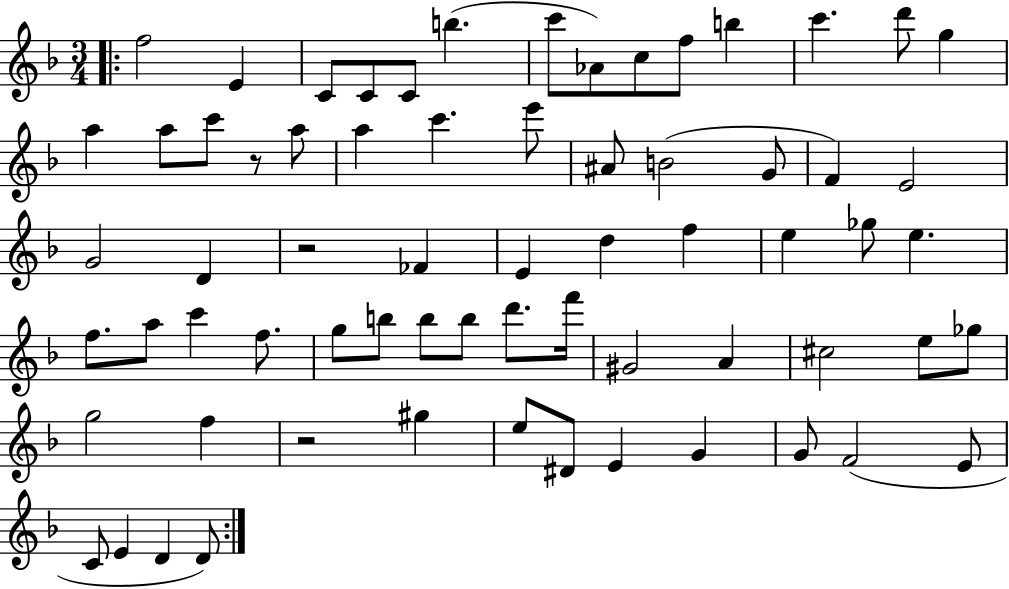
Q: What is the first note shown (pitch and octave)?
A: F5